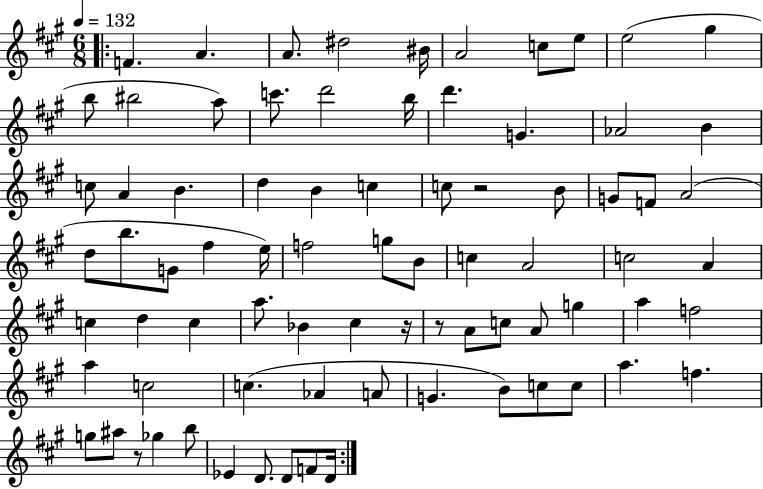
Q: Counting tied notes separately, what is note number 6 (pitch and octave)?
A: A4